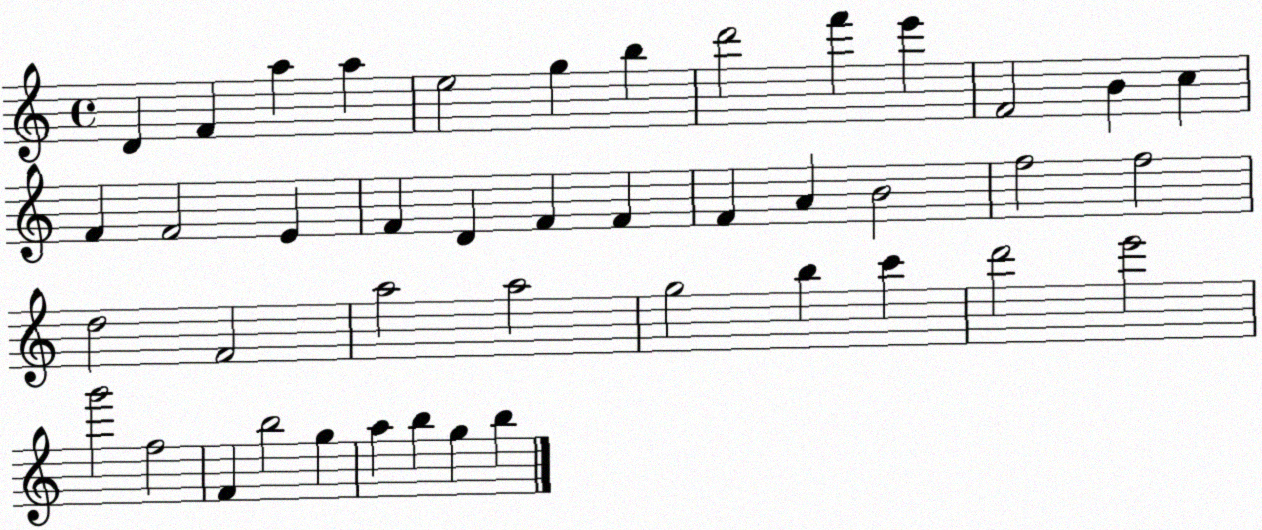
X:1
T:
M:C
L:1/8
K:C
D2 F2 a2 a2 | e4 g2 b2 | d'4 f'2 e'2 | F4 B2 c2 |
F2 F4 E2 | F2 D2 F2 F2 | F2 A2 B4 | f4 f4 |
d4 F4 | a4 a4 | g4 b2 c'2 | d'4 e'4 |
g'4 f4 | F2 b4 g2 | a2 b2 g2 b2 |]